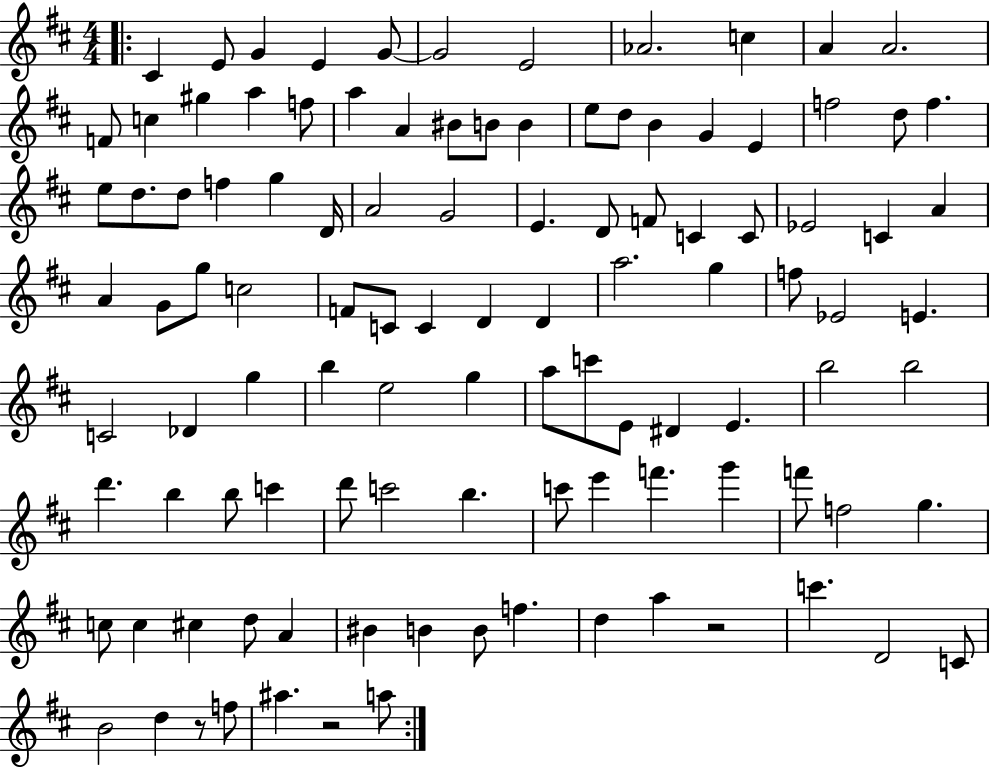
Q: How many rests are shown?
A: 3